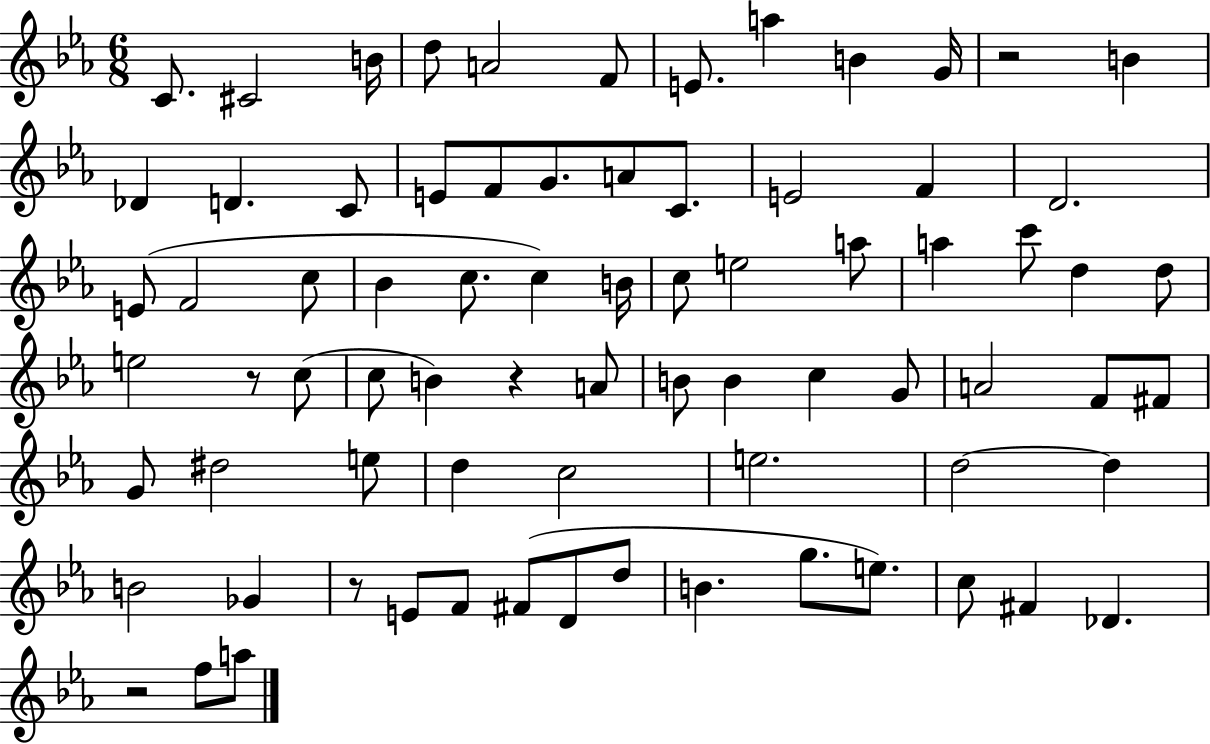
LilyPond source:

{
  \clef treble
  \numericTimeSignature
  \time 6/8
  \key ees \major
  c'8. cis'2 b'16 | d''8 a'2 f'8 | e'8. a''4 b'4 g'16 | r2 b'4 | \break des'4 d'4. c'8 | e'8 f'8 g'8. a'8 c'8. | e'2 f'4 | d'2. | \break e'8( f'2 c''8 | bes'4 c''8. c''4) b'16 | c''8 e''2 a''8 | a''4 c'''8 d''4 d''8 | \break e''2 r8 c''8( | c''8 b'4) r4 a'8 | b'8 b'4 c''4 g'8 | a'2 f'8 fis'8 | \break g'8 dis''2 e''8 | d''4 c''2 | e''2. | d''2~ d''4 | \break b'2 ges'4 | r8 e'8 f'8 fis'8( d'8 d''8 | b'4. g''8. e''8.) | c''8 fis'4 des'4. | \break r2 f''8 a''8 | \bar "|."
}